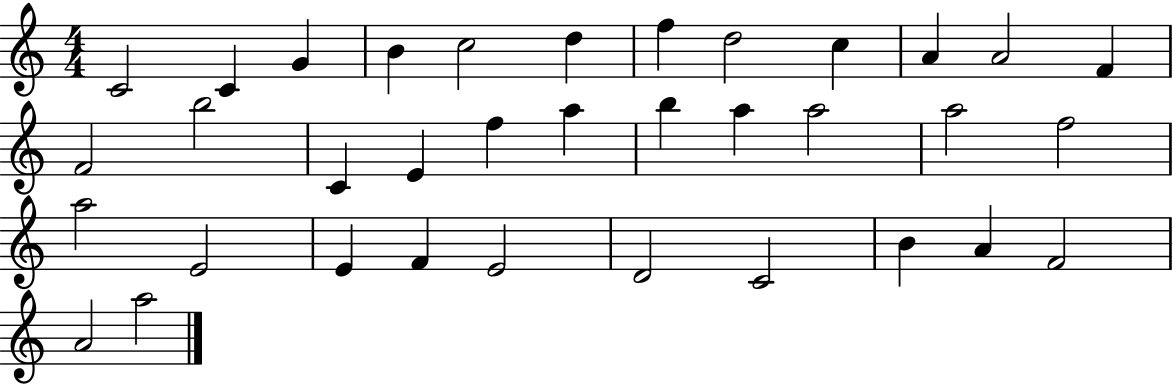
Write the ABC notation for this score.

X:1
T:
M:4/4
L:1/8
K:C
C4 C2 G2 | B2 c4 d2 | f2 d4 c2 | A2 A4 F2 |
F4 b4 | C2 E2 f2 a2 | b2 a2 a4 | a4 f4 |
a4 E4 | E2 F2 E4 | D4 C4 | B2 A2 F4 |
A4 a4 |]